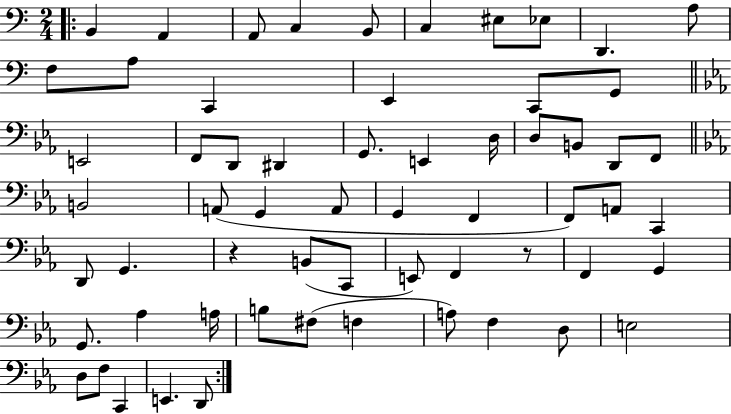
B2/q A2/q A2/e C3/q B2/e C3/q E#3/e Eb3/e D2/q. A3/e F3/e A3/e C2/q E2/q C2/e G2/e E2/h F2/e D2/e D#2/q G2/e. E2/q D3/s D3/e B2/e D2/e F2/e B2/h A2/e G2/q A2/e G2/q F2/q F2/e A2/e C2/q D2/e G2/q. R/q B2/e C2/e E2/e F2/q R/e F2/q G2/q G2/e. Ab3/q A3/s B3/e F#3/e F3/q A3/e F3/q D3/e E3/h D3/e F3/e C2/q E2/q. D2/e